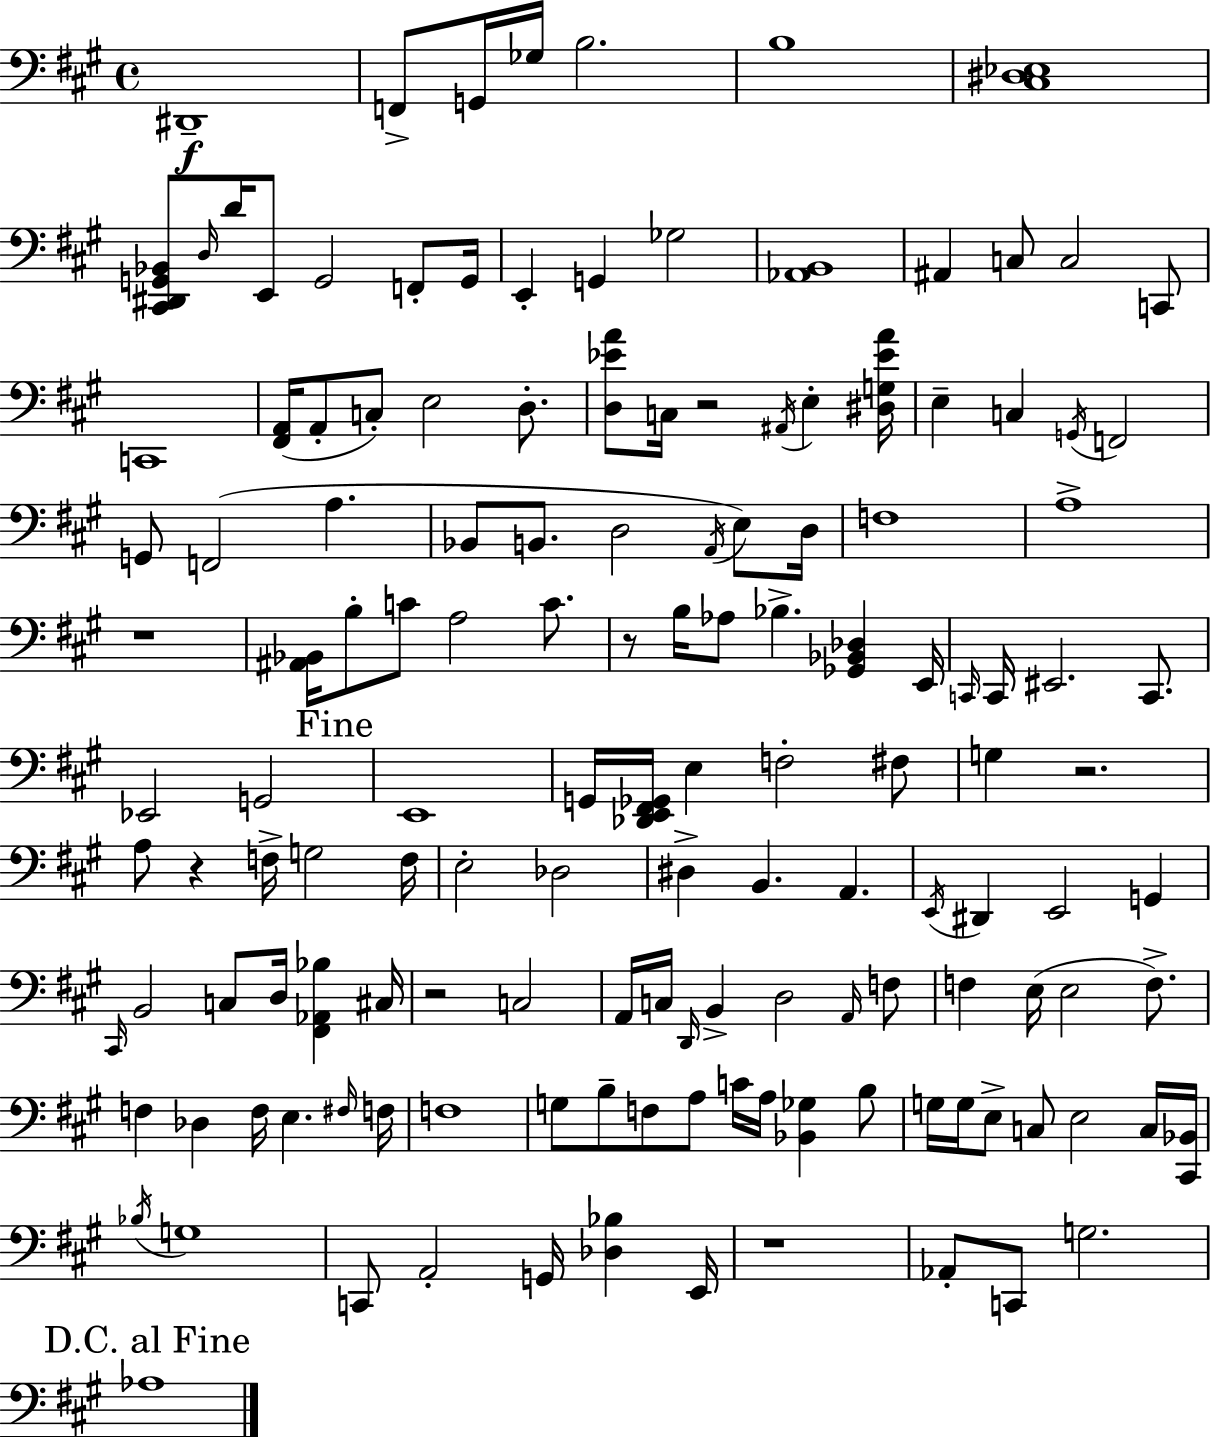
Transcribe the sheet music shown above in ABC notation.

X:1
T:
M:C
L:1/8
K:A clef=bass
!f!!tenuto!^D,,8 | !accent!=F,, =G,,/2 _G,/2 B,6 | B,8 | [C,^D,_E,]8 |
[C,,^D,,=G,,_B,,] {=D,/2} =D/2 E,, =G,,4 .=F,, =G,,/2 | .E,,2 =G,,2 _G,4 | [_A,,B,,]8 | ^A,,2 =C, =C,4 =C,, |
=C,,8 | ([F,,A,,]/2 .A,, .=C,) E,4 .D,3/2 | [D,_EA] =C,/2 z4 {/^A,,/2} .=E,2 [^D,=G,_E=A]/2 | !tenuto!E,2 =C,2 {/=G,,/2} =F,,4 |
=G,, (=F,,4 A,3 | _B,, =B,,3/2 D,4 {/A,,/2} E,) D,/2 | =F,8 | !accent!A,8 |
z8 | [^A,,_B,,]/2 .=B, =C =A,4 =C3/2 | z B,/2 _A, !accent!_B,3 [_G,,_B,,_D,]2 E,,/2 | {=C,,/2} =C,,/2 ^E,,6 =C,,3/2 |
_E,,4 =G,,4 "^Fine"| E,,8 | =G,,/2 [_D,,E,,F,,_G,,]/2 E,2 .=F,4 ^F, | =G,2 z6 |
A, z2 !accent!=F,/2 =G,4 =F,/2 | .E,4 _D,4 | !accent!^D,2 B,,3 A,,3 | {/E,,/2} ^D,,2 E,,4 =G,,2 |
{C,,/2} B,,4 =C, D,/2 [F,,_A,,_B,]2 ^C,/2 | z4 =C,4 | A,,/2 =C,/2 {D,,/2} !accent!B,,2 D,4 {A,,/2} =F, | =F,2 (E,/2 E,4 !accent!=F,3/2) |
=F,2 _D,2 =F,/2 E,3 {^F,/2} =F,/2 | =F,8 | =G, !tenuto!B, =F, A, =C/2 A,/2 [_B,,_G,]2 =B, | =G,/2 =G,/2 !accent!E, =C, E,4 =C,/2 [^C,,_B,,]/2 |
{/_B,/2} =G,8 | =C,, .A,,4 =G,,/2 [_D,_B,]2 E,,/2 | z8 | ._A,, =C,, =G,6 |
_A,8 "^D.C. al Fine"|]